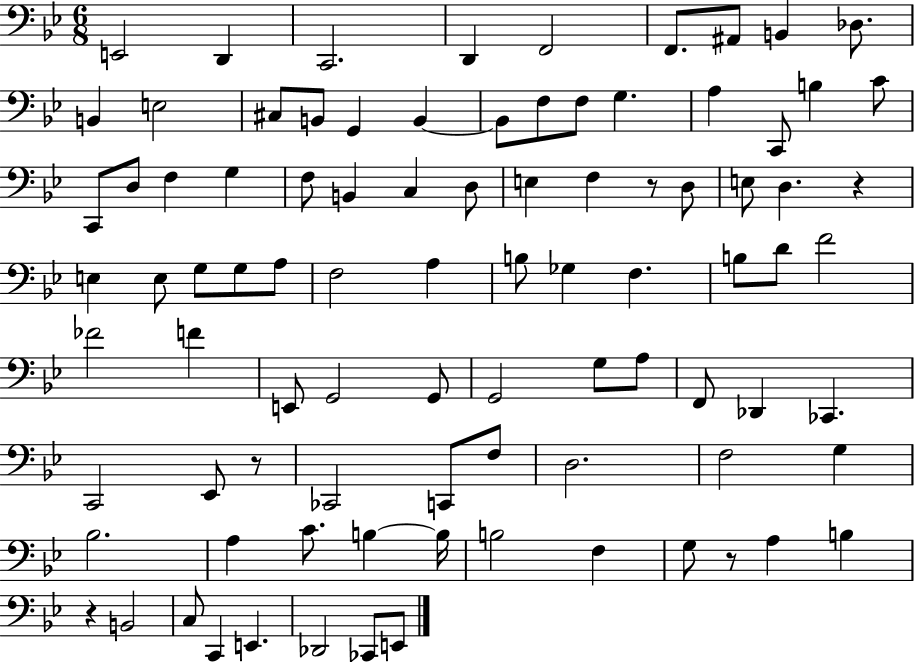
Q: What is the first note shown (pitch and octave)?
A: E2